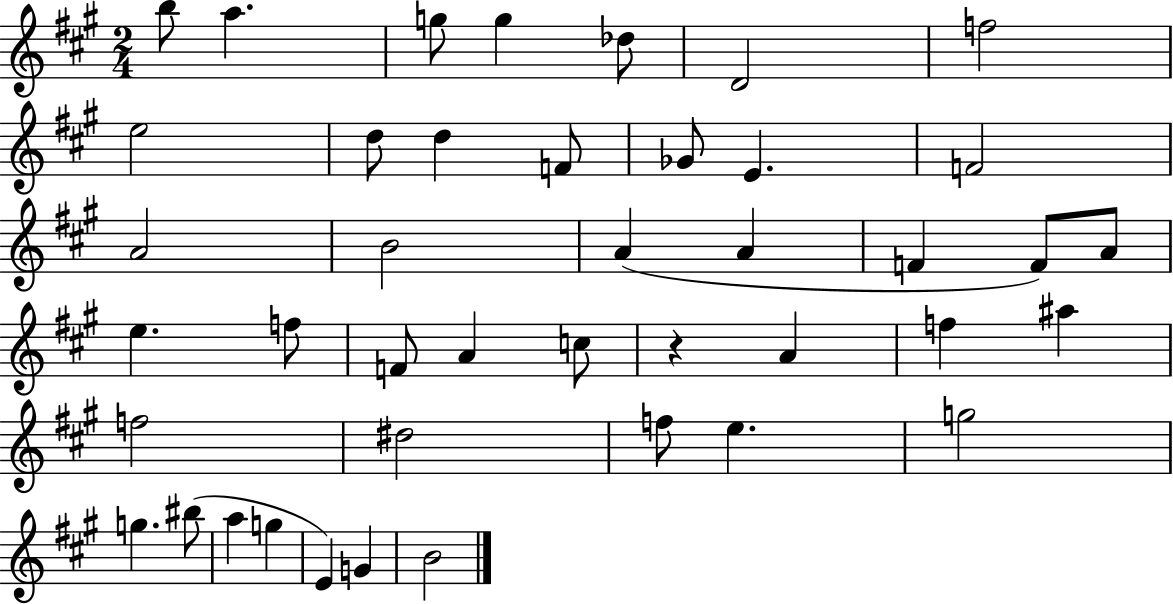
{
  \clef treble
  \numericTimeSignature
  \time 2/4
  \key a \major
  b''8 a''4. | g''8 g''4 des''8 | d'2 | f''2 | \break e''2 | d''8 d''4 f'8 | ges'8 e'4. | f'2 | \break a'2 | b'2 | a'4( a'4 | f'4 f'8) a'8 | \break e''4. f''8 | f'8 a'4 c''8 | r4 a'4 | f''4 ais''4 | \break f''2 | dis''2 | f''8 e''4. | g''2 | \break g''4. bis''8( | a''4 g''4 | e'4) g'4 | b'2 | \break \bar "|."
}